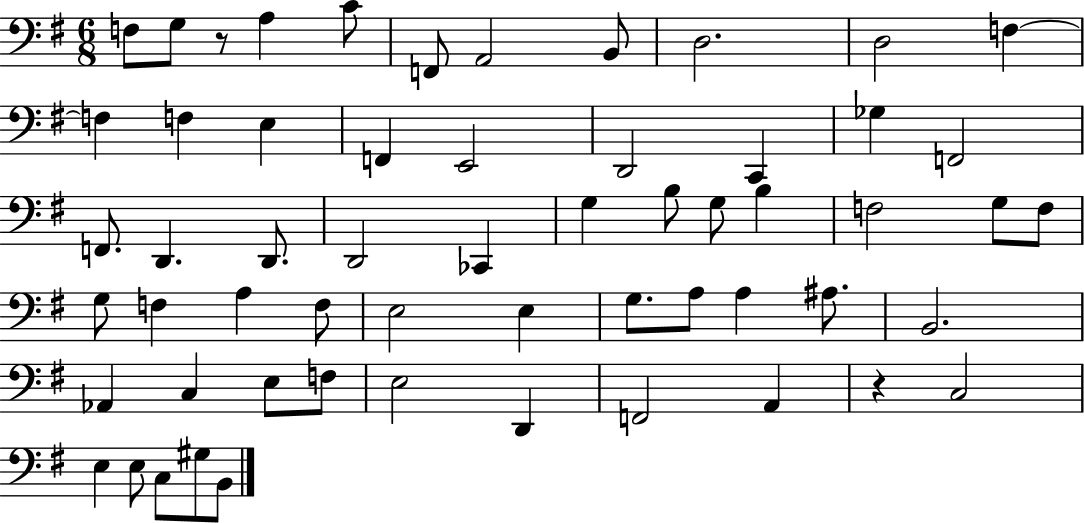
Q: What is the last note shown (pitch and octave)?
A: B2